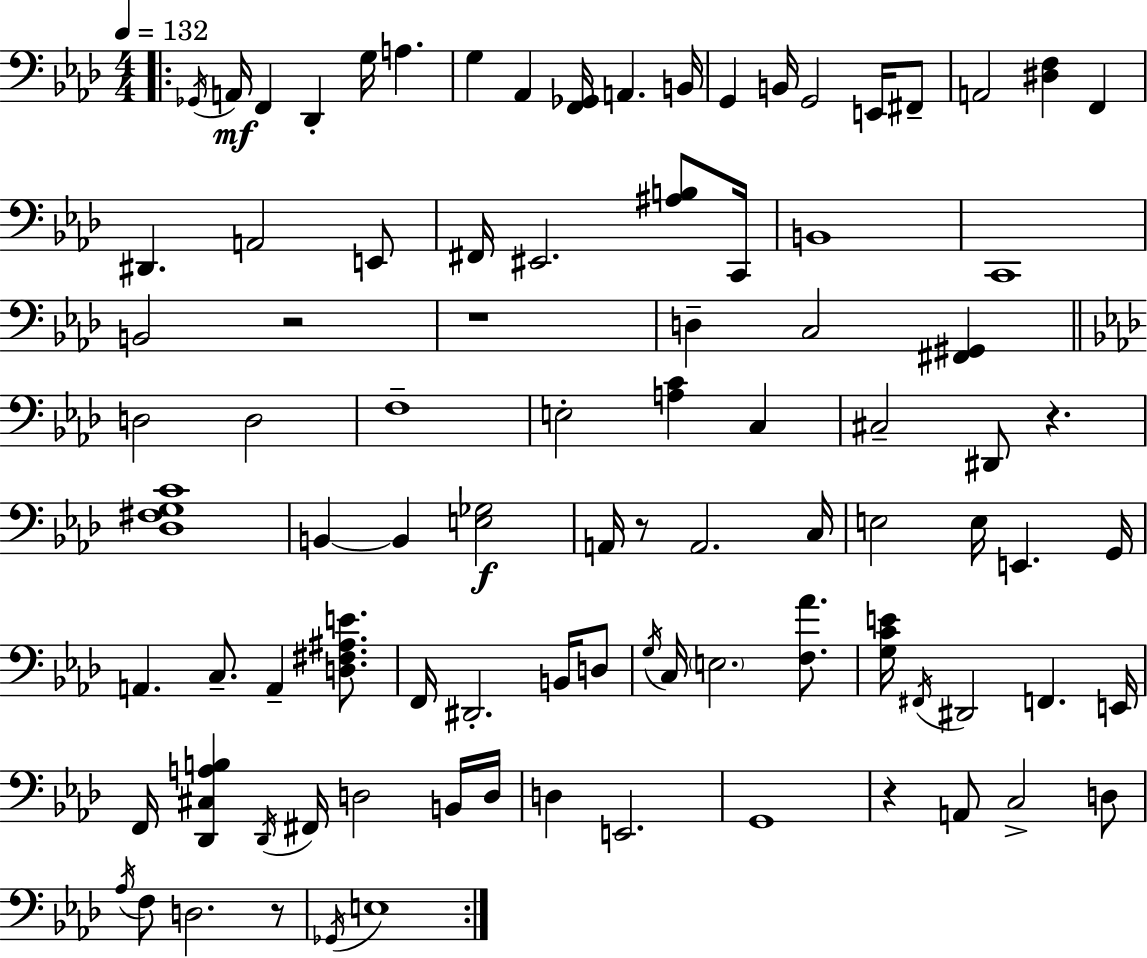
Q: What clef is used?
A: bass